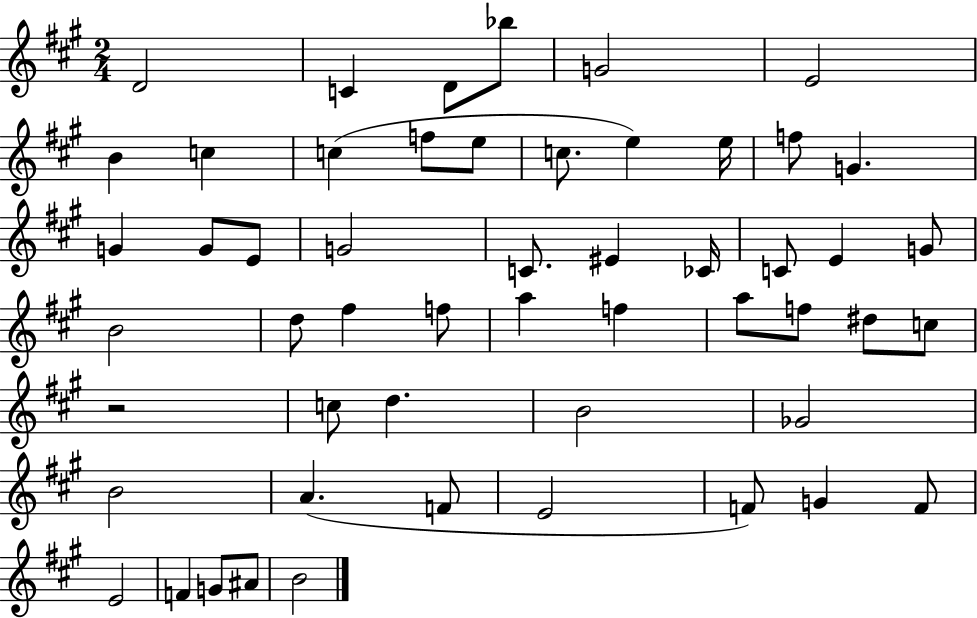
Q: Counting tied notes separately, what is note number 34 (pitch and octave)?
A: F5